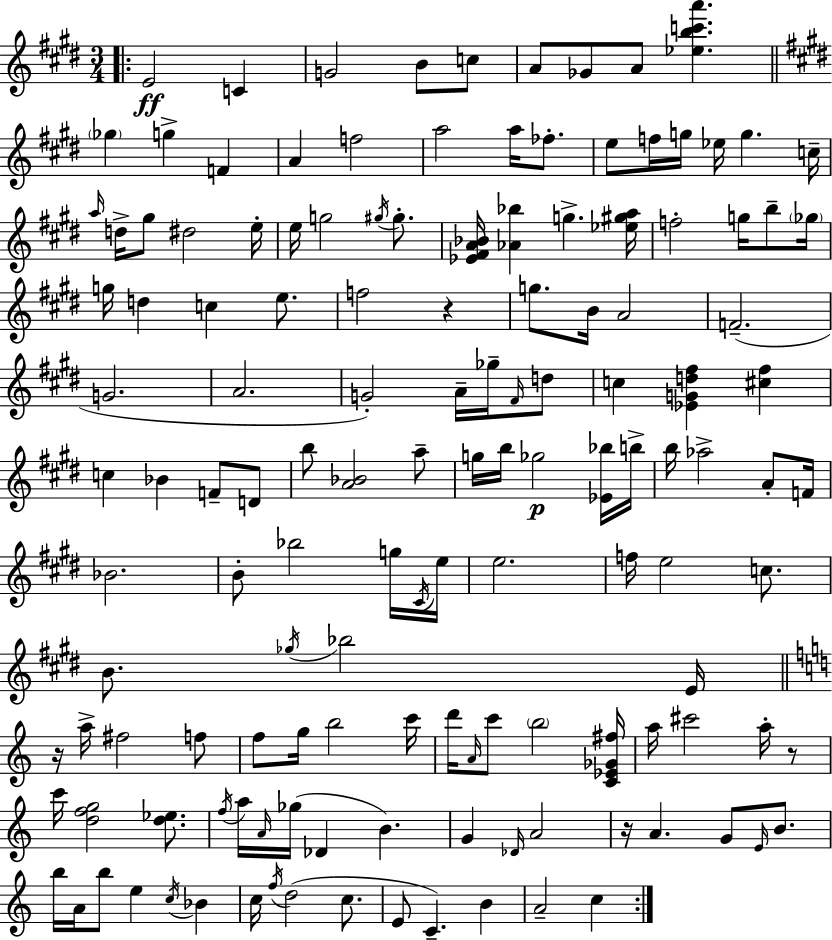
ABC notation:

X:1
T:
M:3/4
L:1/8
K:E
|: !ff!E4 =C2 | =G4 B =c | A _G A [_eb=c'a']3 ||
K:E
_g2 !accent!=g2 =F2 | A2 =f4 | a4 a/2 ._f3/2 | e =f/2 =g/2 _e/2 =g3 !tenuto!=c/2 |
{a/2} !accent!=d/2 g ^d4 .e/2 | e/2 =g4 {/^g/2} .^g3/2 | [_EFA_B]/2 [_A_b]2 !accent!=g3 [_e^g=a]/2 | .=f4 =g/2 !tenuto!b _g/2 |
=g/2 =d2 =c2 e3/2 | =f4 z2 | =g3/2 B/2 A4 | (!tenuto!=F6 |
=G6 | A6 | .=G4) !tenuto!A/2 !tenuto!_g/2 {F/2} =d | =c2 [_E=G=df]2 [^cf]2 |
=c2 _B2 !tenuto!=F =D | b [A_B]4 !tenuto!a | =g/2 b/2 !p!_g4 [_E_b]/2 !accent!=b/2 | b/2 !accent!_a4 .=A =F/2 |
_B6 | .B _b4 =g/2 {/C/2} e/2 | e6 | =f/2 e4 =c3/2 |
B3/2 {/_g/2} _b4 E/2 ||
K:Am
z/2 !accent!a/2 ^f4 =f | f g/2 b4 c'/2 | d'/2 {A/2} c' b4 [C_E_G^f]/2 | a/2 ^c'4 .a/2 z |
c'/2 [dfg]4 [d_e]3/2 | {/f/2} a/2 {A/2} (_g/2 _D2 B3) | G2 {_D/2} A4 | z/2 A3 G {E/2} B3/2 |
b/2 A/2 b e2 {/c/2} _B2 | c/2 {/f/2} (d4 c3/2 | E !tenuto!C3) B2 | !tenuto!A4 c2 :|